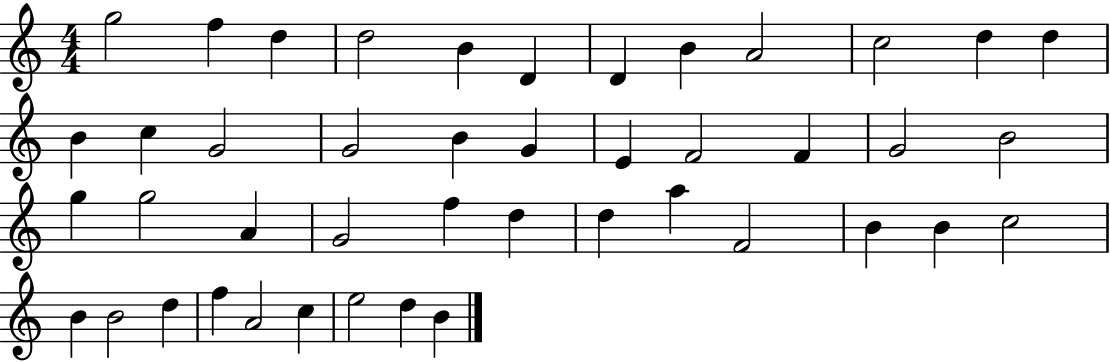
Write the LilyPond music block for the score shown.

{
  \clef treble
  \numericTimeSignature
  \time 4/4
  \key c \major
  g''2 f''4 d''4 | d''2 b'4 d'4 | d'4 b'4 a'2 | c''2 d''4 d''4 | \break b'4 c''4 g'2 | g'2 b'4 g'4 | e'4 f'2 f'4 | g'2 b'2 | \break g''4 g''2 a'4 | g'2 f''4 d''4 | d''4 a''4 f'2 | b'4 b'4 c''2 | \break b'4 b'2 d''4 | f''4 a'2 c''4 | e''2 d''4 b'4 | \bar "|."
}